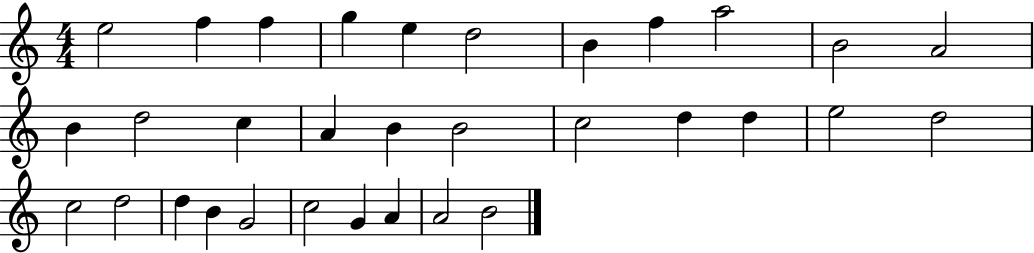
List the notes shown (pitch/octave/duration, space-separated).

E5/h F5/q F5/q G5/q E5/q D5/h B4/q F5/q A5/h B4/h A4/h B4/q D5/h C5/q A4/q B4/q B4/h C5/h D5/q D5/q E5/h D5/h C5/h D5/h D5/q B4/q G4/h C5/h G4/q A4/q A4/h B4/h